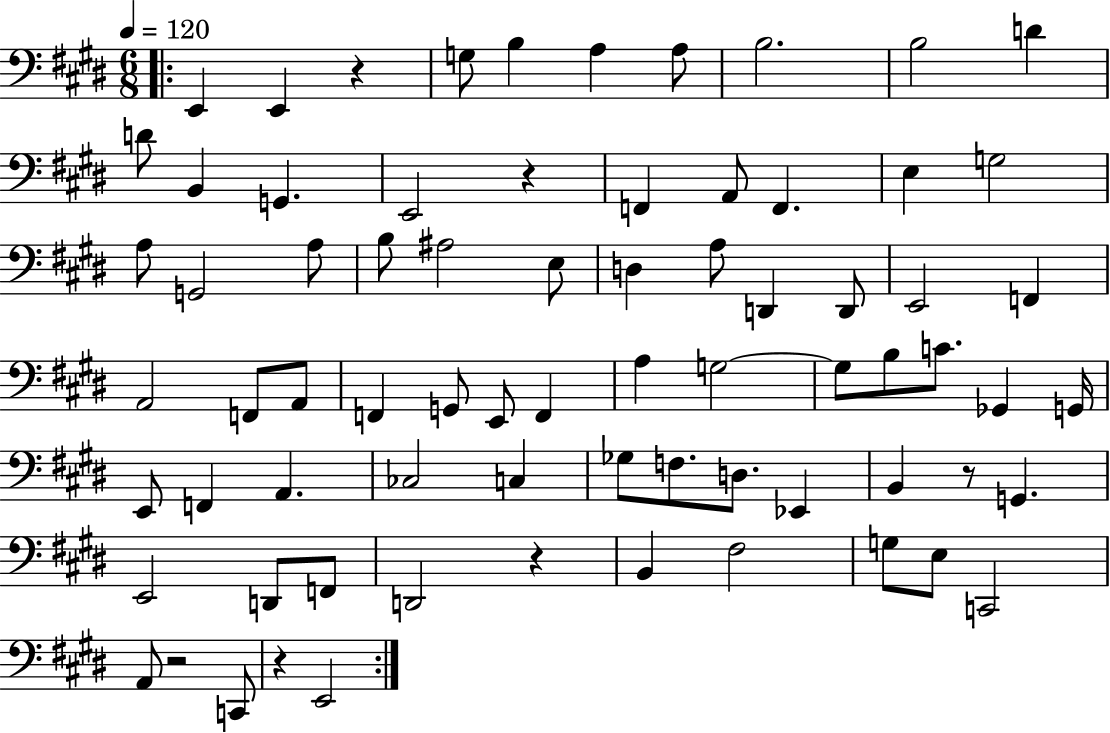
X:1
T:
M:6/8
L:1/8
Q:1/4=120
K:E clef=bass
|: E,,2 E,,2 z2 | =G, B,2 A,2 A, | B,6 | B,4 =D2 |
=D B,,2 =G,,3 | E,,4 z2 | =F,,2 A,, =F,,3 | E,2 =G,4 |
A, =G,,4 A, | B, ^A,4 E, | =D,2 A, =D,,2 =D,, | E,,4 =F,,2 |
A,,4 =F,, A,, | =F,,2 =G,, E,, =F,,2 | A,2 =G,4- | =G, B, =C3/2 _G,,2 =G,,/2 |
E,, =F,,2 A,,3 | _C,4 =C,2 | _G, =F,3/2 =D,3/2 _E,,2 | B,,2 z =G,,3 |
E,,4 =D,, =F,, | =D,,4 z2 | B,,2 F,4 | =G, E, =C,,4 |
A,, z4 =C,, | z2 E,,4 :|